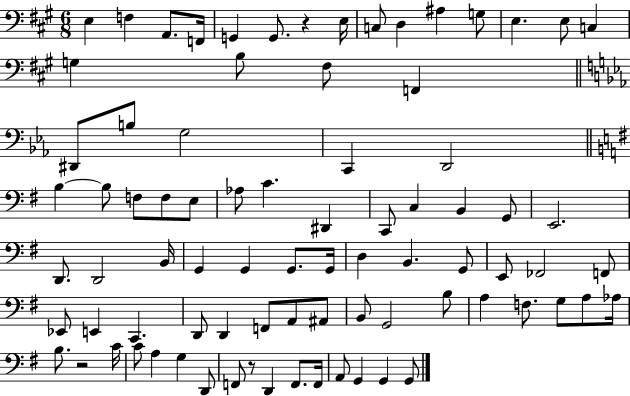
{
  \clef bass
  \numericTimeSignature
  \time 6/8
  \key a \major
  e4 f4 a,8. f,16 | g,4 g,8. r4 e16 | c8 d4 ais4 g8 | e4. e8 c4 | \break g4 b8 fis8 f,4 | \bar "||" \break \key ees \major dis,8 b8 g2 | c,4 d,2 | \bar "||" \break \key g \major b4~ b8 f8 f8 e8 | aes8 c'4. dis,4 | c,8 c4 b,4 g,8 | e,2. | \break d,8. d,2 b,16 | g,4 g,4 g,8. g,16 | d4 b,4. g,8 | e,8 fes,2 f,8 | \break ees,8 e,4 c,4. | d,8 d,4 f,8 a,8 ais,8 | b,8 g,2 b8 | a4 f8. g8 a8 aes16 | \break b8. r2 c'16 | c'8 a4 g4 d,8 | f,8 r8 d,4 f,8. f,16 | a,8 g,4 g,4 g,8 | \break \bar "|."
}